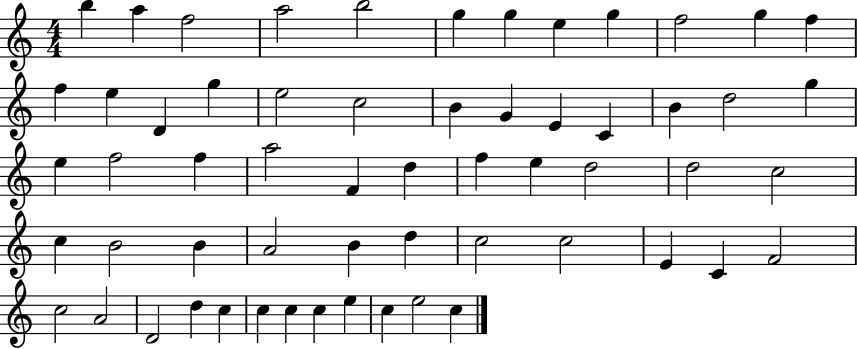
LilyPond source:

{
  \clef treble
  \numericTimeSignature
  \time 4/4
  \key c \major
  b''4 a''4 f''2 | a''2 b''2 | g''4 g''4 e''4 g''4 | f''2 g''4 f''4 | \break f''4 e''4 d'4 g''4 | e''2 c''2 | b'4 g'4 e'4 c'4 | b'4 d''2 g''4 | \break e''4 f''2 f''4 | a''2 f'4 d''4 | f''4 e''4 d''2 | d''2 c''2 | \break c''4 b'2 b'4 | a'2 b'4 d''4 | c''2 c''2 | e'4 c'4 f'2 | \break c''2 a'2 | d'2 d''4 c''4 | c''4 c''4 c''4 e''4 | c''4 e''2 c''4 | \break \bar "|."
}